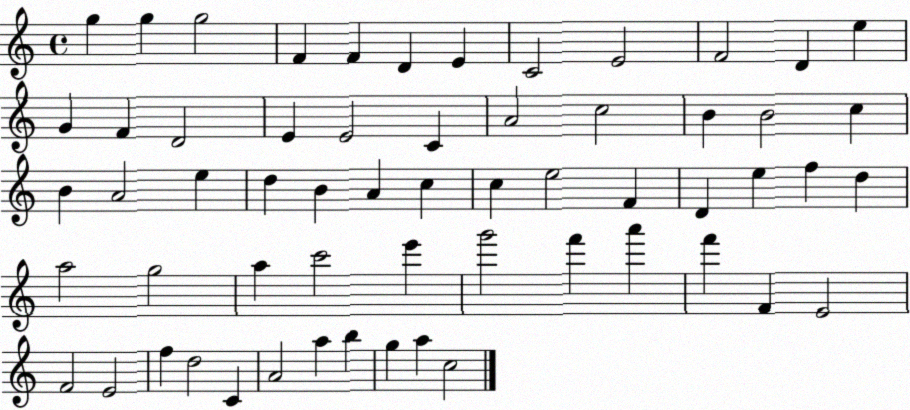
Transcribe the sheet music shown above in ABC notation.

X:1
T:
M:C
L:1/8
K:C
g2 g2 g4 | F2 F2 D2 E2 | C4 E4 | F4 D2 e2 |
G2 F2 D4 | E2 E4 C2 | A4 c4 | B2 B4 c2 |
B2 A4 e2 | d2 B2 A2 c2 | c2 e4 F2 | D2 e2 f2 d2 |
a4 g4 | a2 c'4 e'2 | g'4 f'2 a'2 | f'2 F2 E4 |
F4 E4 | f2 d4 C2 | A4 a2 b2 | g2 a2 c4 |]